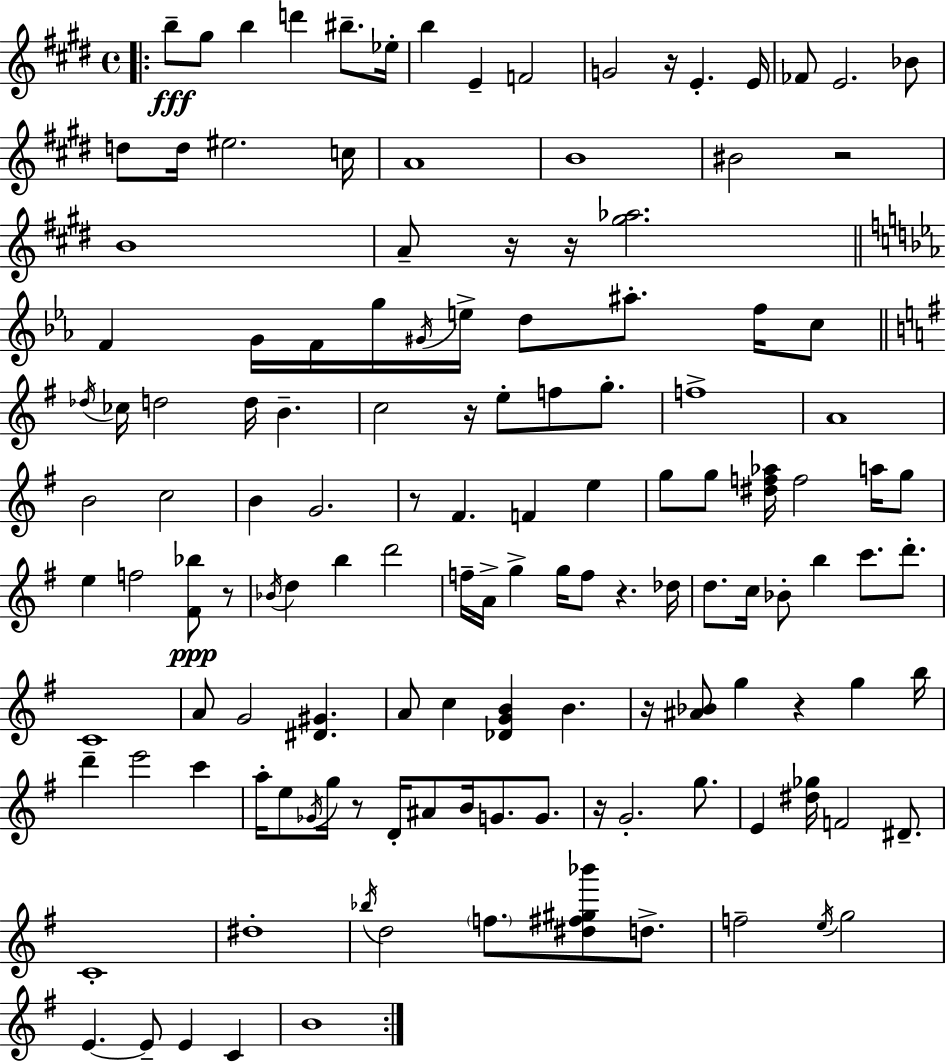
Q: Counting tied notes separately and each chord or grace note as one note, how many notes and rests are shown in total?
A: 135